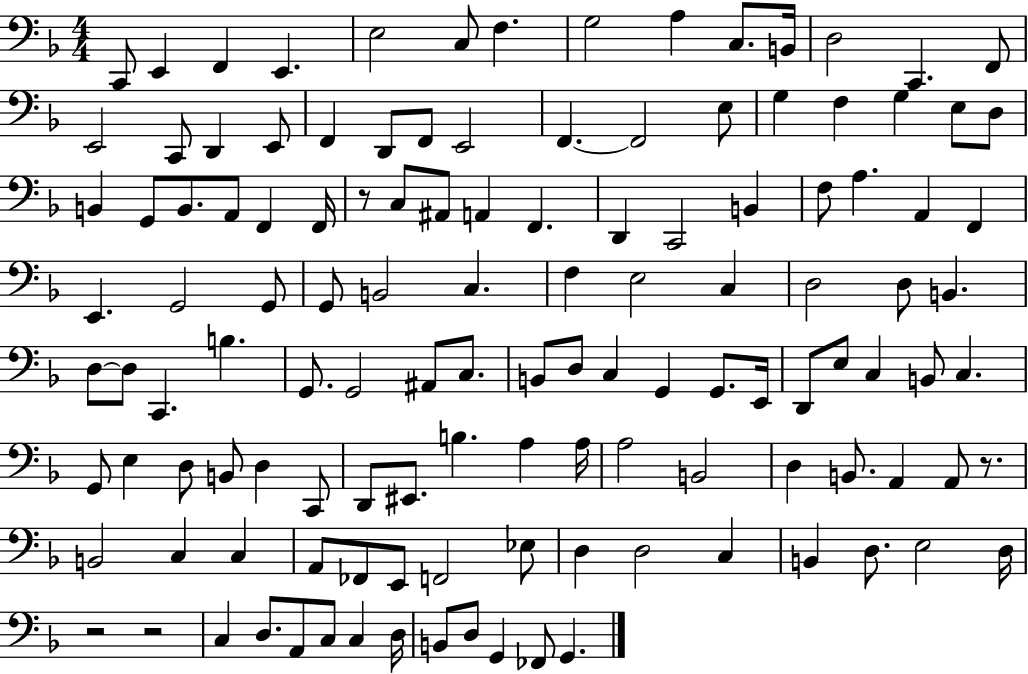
X:1
T:
M:4/4
L:1/8
K:F clef=bass
C,, E,,2 F,,2 E,,3 | E,4 C, F,3 | G,4 A,2 C,3/2 =B,,/2 | D,4 C,,3 F,, |
E,,4 C,, D,,2 E,, | F,,2 D,, F,, E,,4 | F,,3- F,,4 E, | G,2 F,2 G,2 E, D, |
=B,,2 G,, =B,,3/2 A,, F,,2 F,,/2 | z C, ^A,, =A,,2 F,,3 | D,,2 C,,4 =B,,2 | F, A,3 A,,2 F,,2 |
E,,3 G,,4 G,, | G,, =B,,4 C,3 | F,2 E,4 C,2 | D,4 D, =B,,3 |
D,- D, C,,3 =B,3 | G,,3/2 G,,4 ^A,, C,3/2 | =B,, D, C,2 G,,2 G,,3/2 E,,/2 | D,, E, C,2 =B,, C,3 |
G,, E,2 D, =B,, D,2 C,, | D,, ^E,,3/2 =B,3 A,2 A,/2 | A,4 =B,,4 | D,2 =B,,3/2 A,,2 A,, z3/2 |
=B,,4 C,2 C,2 | A,, _F,, E,, =F,,4 _E, | D,2 D,4 C,2 | =B,,2 D,3/2 E,4 D,/2 |
z4 z4 | C,2 D,3/2 A,, C, C,2 D,/2 | =B,, D, G,,2 _F,, G,,3 |]